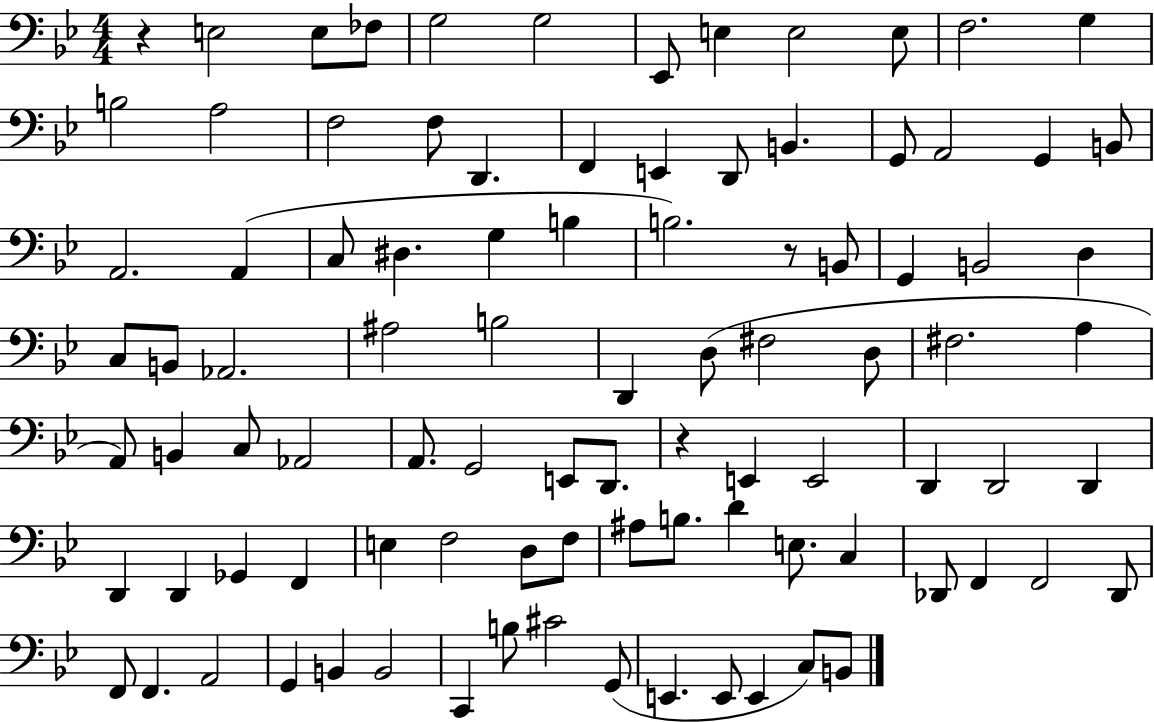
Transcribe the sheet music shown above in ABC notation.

X:1
T:
M:4/4
L:1/8
K:Bb clef=bass
z2 =E,4 =E, _F, | G,4 G,4 | E,, =E,2 =E,4 =E, | F,6 G,2 |
=B,4 A,4 | F,4 F, D,,3 | F,,2 =E,,2 D,, =B,,3 | G,, A,,4 G,,2 =B,, |
A,,6 (A,,2 | C, ^D,3 G,2 =B,2 | =B,6) z =B,, | G,,2 =B,,4 D,2 |
C, =B,, _A,,6 | ^A,4 =B,4 | D,,2 (D, ^F,4 D, | ^F,6 A,2 |
A,,) =B,,2 C, _A,,4 | A,,3/2 G,,4 =E,, D,,3/2 | z2 =E,,2 =E,,4 | D,,2 D,,4 D,,2 |
D,,2 D,,2 _G,,2 F,,2 | =E,2 F,4 D, F, | ^A, =B,3/2 D2 =E,3/2 C,2 | _D,, F,,2 F,,4 _D,, |
F,, F,,3 A,,4 | G,,2 =B,,2 =B,,4 | C,,2 =B, ^C4 (G,, | =E,,3 =E,, =E,,2 C,) =B,, |]